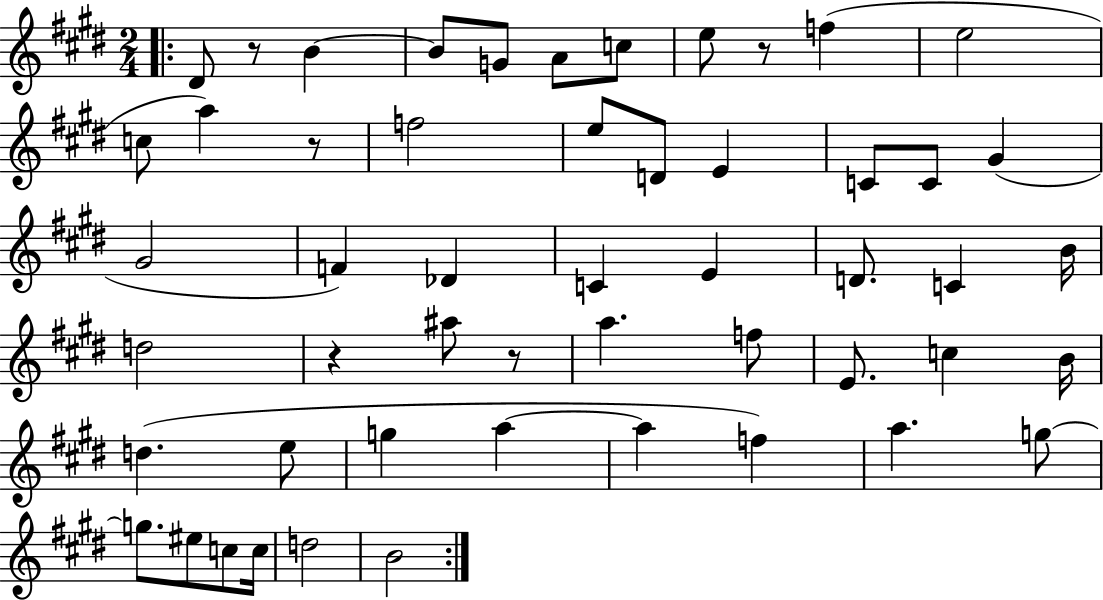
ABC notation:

X:1
T:
M:2/4
L:1/8
K:E
|: D z B2- | B =G A =c | e z (=f2 | e4 |
=c a2) z | =f4 | e =D E2 | =C =C (G2 |
G4 | =F2) _D2 | =C2 E2 | =D3/2 =C2 B/2 |
=d4 | z2 ^a z | a3 =f | E3/2 =c2 B/2 |
(=d3 e | =g2 a2- | a2 =f2) | a3 =g- |
=g3/2 ^e =c =c/2 | =d4 | B4 :|